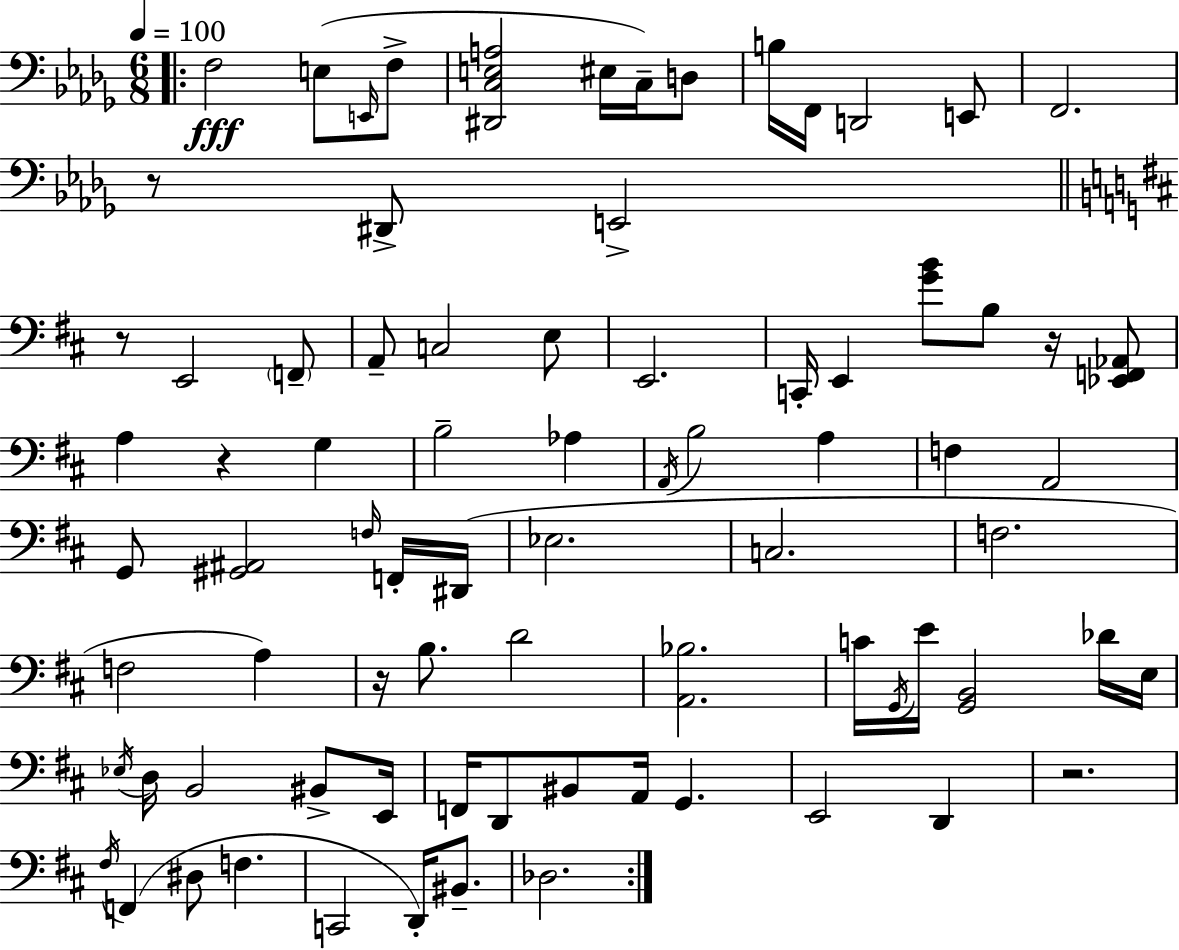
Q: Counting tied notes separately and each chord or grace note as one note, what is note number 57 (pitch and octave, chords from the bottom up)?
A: B2